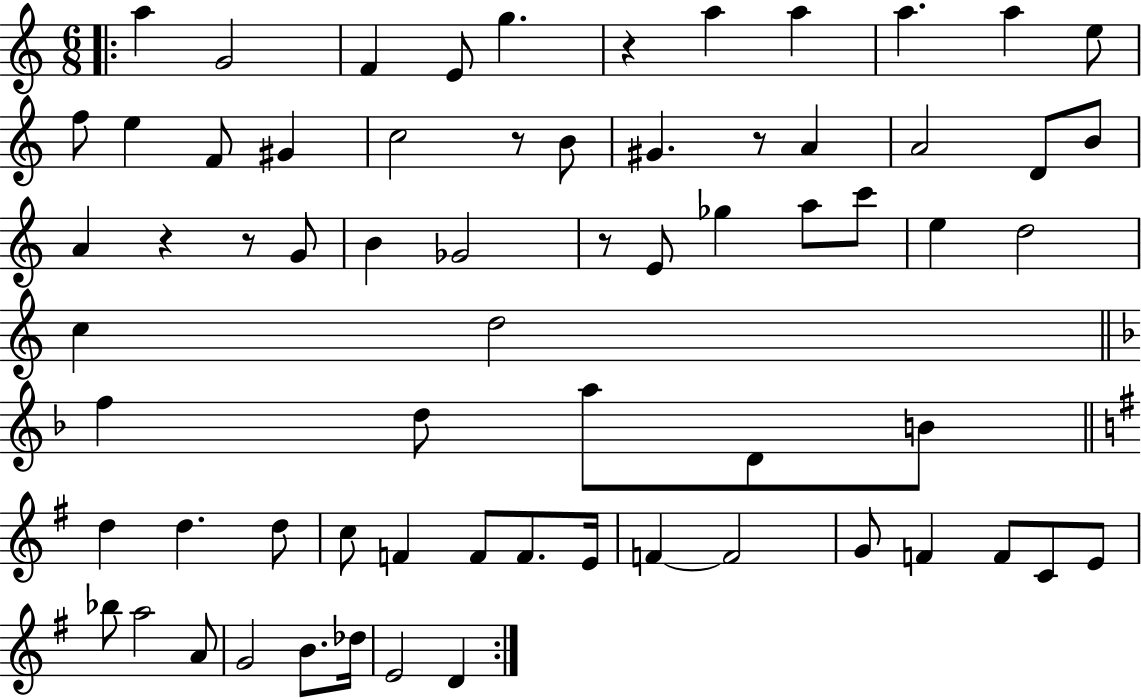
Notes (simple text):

A5/q G4/h F4/q E4/e G5/q. R/q A5/q A5/q A5/q. A5/q E5/e F5/e E5/q F4/e G#4/q C5/h R/e B4/e G#4/q. R/e A4/q A4/h D4/e B4/e A4/q R/q R/e G4/e B4/q Gb4/h R/e E4/e Gb5/q A5/e C6/e E5/q D5/h C5/q D5/h F5/q D5/e A5/e D4/e B4/e D5/q D5/q. D5/e C5/e F4/q F4/e F4/e. E4/s F4/q F4/h G4/e F4/q F4/e C4/e E4/e Bb5/e A5/h A4/e G4/h B4/e. Db5/s E4/h D4/q